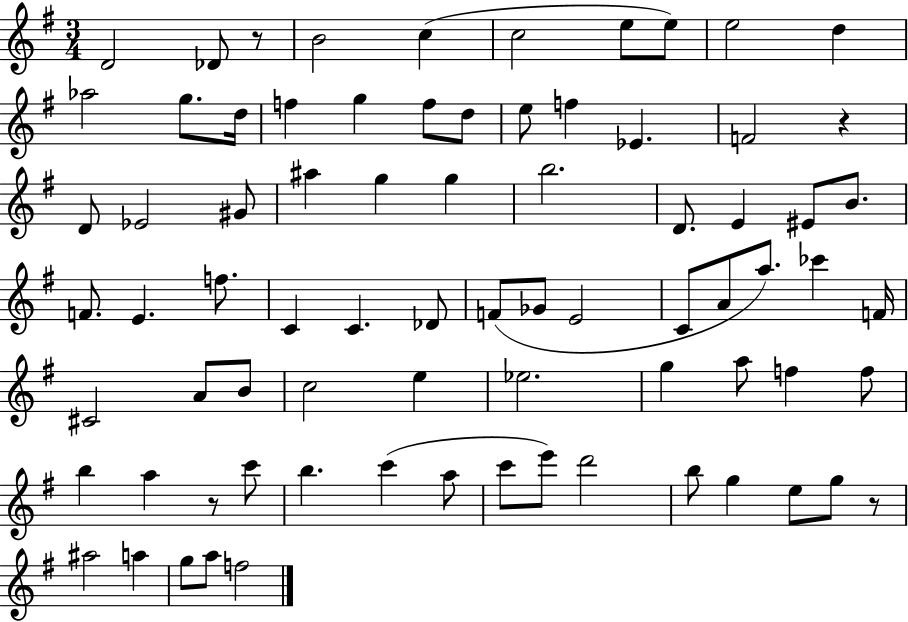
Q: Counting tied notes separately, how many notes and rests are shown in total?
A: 77